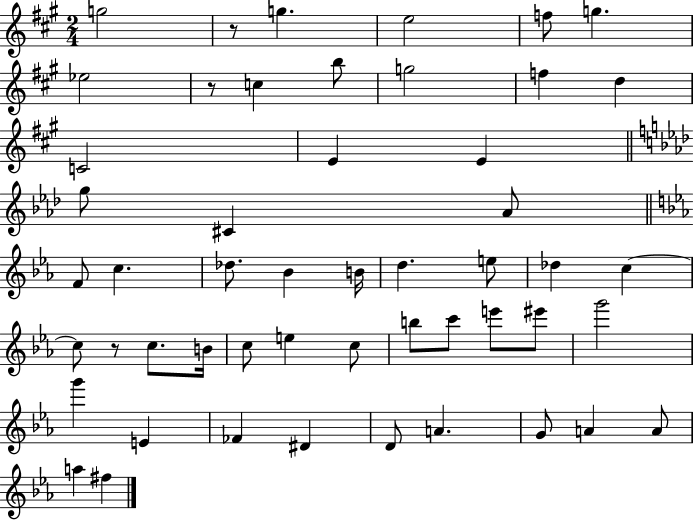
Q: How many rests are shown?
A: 3